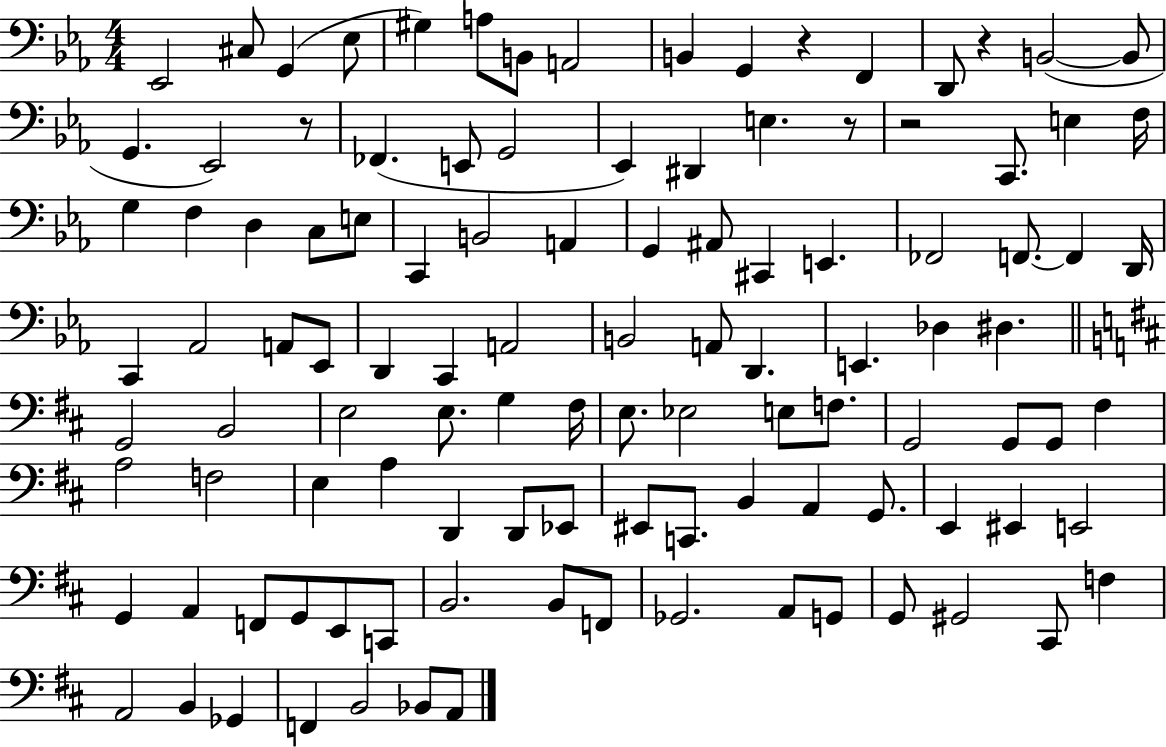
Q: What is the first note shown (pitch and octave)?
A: Eb2